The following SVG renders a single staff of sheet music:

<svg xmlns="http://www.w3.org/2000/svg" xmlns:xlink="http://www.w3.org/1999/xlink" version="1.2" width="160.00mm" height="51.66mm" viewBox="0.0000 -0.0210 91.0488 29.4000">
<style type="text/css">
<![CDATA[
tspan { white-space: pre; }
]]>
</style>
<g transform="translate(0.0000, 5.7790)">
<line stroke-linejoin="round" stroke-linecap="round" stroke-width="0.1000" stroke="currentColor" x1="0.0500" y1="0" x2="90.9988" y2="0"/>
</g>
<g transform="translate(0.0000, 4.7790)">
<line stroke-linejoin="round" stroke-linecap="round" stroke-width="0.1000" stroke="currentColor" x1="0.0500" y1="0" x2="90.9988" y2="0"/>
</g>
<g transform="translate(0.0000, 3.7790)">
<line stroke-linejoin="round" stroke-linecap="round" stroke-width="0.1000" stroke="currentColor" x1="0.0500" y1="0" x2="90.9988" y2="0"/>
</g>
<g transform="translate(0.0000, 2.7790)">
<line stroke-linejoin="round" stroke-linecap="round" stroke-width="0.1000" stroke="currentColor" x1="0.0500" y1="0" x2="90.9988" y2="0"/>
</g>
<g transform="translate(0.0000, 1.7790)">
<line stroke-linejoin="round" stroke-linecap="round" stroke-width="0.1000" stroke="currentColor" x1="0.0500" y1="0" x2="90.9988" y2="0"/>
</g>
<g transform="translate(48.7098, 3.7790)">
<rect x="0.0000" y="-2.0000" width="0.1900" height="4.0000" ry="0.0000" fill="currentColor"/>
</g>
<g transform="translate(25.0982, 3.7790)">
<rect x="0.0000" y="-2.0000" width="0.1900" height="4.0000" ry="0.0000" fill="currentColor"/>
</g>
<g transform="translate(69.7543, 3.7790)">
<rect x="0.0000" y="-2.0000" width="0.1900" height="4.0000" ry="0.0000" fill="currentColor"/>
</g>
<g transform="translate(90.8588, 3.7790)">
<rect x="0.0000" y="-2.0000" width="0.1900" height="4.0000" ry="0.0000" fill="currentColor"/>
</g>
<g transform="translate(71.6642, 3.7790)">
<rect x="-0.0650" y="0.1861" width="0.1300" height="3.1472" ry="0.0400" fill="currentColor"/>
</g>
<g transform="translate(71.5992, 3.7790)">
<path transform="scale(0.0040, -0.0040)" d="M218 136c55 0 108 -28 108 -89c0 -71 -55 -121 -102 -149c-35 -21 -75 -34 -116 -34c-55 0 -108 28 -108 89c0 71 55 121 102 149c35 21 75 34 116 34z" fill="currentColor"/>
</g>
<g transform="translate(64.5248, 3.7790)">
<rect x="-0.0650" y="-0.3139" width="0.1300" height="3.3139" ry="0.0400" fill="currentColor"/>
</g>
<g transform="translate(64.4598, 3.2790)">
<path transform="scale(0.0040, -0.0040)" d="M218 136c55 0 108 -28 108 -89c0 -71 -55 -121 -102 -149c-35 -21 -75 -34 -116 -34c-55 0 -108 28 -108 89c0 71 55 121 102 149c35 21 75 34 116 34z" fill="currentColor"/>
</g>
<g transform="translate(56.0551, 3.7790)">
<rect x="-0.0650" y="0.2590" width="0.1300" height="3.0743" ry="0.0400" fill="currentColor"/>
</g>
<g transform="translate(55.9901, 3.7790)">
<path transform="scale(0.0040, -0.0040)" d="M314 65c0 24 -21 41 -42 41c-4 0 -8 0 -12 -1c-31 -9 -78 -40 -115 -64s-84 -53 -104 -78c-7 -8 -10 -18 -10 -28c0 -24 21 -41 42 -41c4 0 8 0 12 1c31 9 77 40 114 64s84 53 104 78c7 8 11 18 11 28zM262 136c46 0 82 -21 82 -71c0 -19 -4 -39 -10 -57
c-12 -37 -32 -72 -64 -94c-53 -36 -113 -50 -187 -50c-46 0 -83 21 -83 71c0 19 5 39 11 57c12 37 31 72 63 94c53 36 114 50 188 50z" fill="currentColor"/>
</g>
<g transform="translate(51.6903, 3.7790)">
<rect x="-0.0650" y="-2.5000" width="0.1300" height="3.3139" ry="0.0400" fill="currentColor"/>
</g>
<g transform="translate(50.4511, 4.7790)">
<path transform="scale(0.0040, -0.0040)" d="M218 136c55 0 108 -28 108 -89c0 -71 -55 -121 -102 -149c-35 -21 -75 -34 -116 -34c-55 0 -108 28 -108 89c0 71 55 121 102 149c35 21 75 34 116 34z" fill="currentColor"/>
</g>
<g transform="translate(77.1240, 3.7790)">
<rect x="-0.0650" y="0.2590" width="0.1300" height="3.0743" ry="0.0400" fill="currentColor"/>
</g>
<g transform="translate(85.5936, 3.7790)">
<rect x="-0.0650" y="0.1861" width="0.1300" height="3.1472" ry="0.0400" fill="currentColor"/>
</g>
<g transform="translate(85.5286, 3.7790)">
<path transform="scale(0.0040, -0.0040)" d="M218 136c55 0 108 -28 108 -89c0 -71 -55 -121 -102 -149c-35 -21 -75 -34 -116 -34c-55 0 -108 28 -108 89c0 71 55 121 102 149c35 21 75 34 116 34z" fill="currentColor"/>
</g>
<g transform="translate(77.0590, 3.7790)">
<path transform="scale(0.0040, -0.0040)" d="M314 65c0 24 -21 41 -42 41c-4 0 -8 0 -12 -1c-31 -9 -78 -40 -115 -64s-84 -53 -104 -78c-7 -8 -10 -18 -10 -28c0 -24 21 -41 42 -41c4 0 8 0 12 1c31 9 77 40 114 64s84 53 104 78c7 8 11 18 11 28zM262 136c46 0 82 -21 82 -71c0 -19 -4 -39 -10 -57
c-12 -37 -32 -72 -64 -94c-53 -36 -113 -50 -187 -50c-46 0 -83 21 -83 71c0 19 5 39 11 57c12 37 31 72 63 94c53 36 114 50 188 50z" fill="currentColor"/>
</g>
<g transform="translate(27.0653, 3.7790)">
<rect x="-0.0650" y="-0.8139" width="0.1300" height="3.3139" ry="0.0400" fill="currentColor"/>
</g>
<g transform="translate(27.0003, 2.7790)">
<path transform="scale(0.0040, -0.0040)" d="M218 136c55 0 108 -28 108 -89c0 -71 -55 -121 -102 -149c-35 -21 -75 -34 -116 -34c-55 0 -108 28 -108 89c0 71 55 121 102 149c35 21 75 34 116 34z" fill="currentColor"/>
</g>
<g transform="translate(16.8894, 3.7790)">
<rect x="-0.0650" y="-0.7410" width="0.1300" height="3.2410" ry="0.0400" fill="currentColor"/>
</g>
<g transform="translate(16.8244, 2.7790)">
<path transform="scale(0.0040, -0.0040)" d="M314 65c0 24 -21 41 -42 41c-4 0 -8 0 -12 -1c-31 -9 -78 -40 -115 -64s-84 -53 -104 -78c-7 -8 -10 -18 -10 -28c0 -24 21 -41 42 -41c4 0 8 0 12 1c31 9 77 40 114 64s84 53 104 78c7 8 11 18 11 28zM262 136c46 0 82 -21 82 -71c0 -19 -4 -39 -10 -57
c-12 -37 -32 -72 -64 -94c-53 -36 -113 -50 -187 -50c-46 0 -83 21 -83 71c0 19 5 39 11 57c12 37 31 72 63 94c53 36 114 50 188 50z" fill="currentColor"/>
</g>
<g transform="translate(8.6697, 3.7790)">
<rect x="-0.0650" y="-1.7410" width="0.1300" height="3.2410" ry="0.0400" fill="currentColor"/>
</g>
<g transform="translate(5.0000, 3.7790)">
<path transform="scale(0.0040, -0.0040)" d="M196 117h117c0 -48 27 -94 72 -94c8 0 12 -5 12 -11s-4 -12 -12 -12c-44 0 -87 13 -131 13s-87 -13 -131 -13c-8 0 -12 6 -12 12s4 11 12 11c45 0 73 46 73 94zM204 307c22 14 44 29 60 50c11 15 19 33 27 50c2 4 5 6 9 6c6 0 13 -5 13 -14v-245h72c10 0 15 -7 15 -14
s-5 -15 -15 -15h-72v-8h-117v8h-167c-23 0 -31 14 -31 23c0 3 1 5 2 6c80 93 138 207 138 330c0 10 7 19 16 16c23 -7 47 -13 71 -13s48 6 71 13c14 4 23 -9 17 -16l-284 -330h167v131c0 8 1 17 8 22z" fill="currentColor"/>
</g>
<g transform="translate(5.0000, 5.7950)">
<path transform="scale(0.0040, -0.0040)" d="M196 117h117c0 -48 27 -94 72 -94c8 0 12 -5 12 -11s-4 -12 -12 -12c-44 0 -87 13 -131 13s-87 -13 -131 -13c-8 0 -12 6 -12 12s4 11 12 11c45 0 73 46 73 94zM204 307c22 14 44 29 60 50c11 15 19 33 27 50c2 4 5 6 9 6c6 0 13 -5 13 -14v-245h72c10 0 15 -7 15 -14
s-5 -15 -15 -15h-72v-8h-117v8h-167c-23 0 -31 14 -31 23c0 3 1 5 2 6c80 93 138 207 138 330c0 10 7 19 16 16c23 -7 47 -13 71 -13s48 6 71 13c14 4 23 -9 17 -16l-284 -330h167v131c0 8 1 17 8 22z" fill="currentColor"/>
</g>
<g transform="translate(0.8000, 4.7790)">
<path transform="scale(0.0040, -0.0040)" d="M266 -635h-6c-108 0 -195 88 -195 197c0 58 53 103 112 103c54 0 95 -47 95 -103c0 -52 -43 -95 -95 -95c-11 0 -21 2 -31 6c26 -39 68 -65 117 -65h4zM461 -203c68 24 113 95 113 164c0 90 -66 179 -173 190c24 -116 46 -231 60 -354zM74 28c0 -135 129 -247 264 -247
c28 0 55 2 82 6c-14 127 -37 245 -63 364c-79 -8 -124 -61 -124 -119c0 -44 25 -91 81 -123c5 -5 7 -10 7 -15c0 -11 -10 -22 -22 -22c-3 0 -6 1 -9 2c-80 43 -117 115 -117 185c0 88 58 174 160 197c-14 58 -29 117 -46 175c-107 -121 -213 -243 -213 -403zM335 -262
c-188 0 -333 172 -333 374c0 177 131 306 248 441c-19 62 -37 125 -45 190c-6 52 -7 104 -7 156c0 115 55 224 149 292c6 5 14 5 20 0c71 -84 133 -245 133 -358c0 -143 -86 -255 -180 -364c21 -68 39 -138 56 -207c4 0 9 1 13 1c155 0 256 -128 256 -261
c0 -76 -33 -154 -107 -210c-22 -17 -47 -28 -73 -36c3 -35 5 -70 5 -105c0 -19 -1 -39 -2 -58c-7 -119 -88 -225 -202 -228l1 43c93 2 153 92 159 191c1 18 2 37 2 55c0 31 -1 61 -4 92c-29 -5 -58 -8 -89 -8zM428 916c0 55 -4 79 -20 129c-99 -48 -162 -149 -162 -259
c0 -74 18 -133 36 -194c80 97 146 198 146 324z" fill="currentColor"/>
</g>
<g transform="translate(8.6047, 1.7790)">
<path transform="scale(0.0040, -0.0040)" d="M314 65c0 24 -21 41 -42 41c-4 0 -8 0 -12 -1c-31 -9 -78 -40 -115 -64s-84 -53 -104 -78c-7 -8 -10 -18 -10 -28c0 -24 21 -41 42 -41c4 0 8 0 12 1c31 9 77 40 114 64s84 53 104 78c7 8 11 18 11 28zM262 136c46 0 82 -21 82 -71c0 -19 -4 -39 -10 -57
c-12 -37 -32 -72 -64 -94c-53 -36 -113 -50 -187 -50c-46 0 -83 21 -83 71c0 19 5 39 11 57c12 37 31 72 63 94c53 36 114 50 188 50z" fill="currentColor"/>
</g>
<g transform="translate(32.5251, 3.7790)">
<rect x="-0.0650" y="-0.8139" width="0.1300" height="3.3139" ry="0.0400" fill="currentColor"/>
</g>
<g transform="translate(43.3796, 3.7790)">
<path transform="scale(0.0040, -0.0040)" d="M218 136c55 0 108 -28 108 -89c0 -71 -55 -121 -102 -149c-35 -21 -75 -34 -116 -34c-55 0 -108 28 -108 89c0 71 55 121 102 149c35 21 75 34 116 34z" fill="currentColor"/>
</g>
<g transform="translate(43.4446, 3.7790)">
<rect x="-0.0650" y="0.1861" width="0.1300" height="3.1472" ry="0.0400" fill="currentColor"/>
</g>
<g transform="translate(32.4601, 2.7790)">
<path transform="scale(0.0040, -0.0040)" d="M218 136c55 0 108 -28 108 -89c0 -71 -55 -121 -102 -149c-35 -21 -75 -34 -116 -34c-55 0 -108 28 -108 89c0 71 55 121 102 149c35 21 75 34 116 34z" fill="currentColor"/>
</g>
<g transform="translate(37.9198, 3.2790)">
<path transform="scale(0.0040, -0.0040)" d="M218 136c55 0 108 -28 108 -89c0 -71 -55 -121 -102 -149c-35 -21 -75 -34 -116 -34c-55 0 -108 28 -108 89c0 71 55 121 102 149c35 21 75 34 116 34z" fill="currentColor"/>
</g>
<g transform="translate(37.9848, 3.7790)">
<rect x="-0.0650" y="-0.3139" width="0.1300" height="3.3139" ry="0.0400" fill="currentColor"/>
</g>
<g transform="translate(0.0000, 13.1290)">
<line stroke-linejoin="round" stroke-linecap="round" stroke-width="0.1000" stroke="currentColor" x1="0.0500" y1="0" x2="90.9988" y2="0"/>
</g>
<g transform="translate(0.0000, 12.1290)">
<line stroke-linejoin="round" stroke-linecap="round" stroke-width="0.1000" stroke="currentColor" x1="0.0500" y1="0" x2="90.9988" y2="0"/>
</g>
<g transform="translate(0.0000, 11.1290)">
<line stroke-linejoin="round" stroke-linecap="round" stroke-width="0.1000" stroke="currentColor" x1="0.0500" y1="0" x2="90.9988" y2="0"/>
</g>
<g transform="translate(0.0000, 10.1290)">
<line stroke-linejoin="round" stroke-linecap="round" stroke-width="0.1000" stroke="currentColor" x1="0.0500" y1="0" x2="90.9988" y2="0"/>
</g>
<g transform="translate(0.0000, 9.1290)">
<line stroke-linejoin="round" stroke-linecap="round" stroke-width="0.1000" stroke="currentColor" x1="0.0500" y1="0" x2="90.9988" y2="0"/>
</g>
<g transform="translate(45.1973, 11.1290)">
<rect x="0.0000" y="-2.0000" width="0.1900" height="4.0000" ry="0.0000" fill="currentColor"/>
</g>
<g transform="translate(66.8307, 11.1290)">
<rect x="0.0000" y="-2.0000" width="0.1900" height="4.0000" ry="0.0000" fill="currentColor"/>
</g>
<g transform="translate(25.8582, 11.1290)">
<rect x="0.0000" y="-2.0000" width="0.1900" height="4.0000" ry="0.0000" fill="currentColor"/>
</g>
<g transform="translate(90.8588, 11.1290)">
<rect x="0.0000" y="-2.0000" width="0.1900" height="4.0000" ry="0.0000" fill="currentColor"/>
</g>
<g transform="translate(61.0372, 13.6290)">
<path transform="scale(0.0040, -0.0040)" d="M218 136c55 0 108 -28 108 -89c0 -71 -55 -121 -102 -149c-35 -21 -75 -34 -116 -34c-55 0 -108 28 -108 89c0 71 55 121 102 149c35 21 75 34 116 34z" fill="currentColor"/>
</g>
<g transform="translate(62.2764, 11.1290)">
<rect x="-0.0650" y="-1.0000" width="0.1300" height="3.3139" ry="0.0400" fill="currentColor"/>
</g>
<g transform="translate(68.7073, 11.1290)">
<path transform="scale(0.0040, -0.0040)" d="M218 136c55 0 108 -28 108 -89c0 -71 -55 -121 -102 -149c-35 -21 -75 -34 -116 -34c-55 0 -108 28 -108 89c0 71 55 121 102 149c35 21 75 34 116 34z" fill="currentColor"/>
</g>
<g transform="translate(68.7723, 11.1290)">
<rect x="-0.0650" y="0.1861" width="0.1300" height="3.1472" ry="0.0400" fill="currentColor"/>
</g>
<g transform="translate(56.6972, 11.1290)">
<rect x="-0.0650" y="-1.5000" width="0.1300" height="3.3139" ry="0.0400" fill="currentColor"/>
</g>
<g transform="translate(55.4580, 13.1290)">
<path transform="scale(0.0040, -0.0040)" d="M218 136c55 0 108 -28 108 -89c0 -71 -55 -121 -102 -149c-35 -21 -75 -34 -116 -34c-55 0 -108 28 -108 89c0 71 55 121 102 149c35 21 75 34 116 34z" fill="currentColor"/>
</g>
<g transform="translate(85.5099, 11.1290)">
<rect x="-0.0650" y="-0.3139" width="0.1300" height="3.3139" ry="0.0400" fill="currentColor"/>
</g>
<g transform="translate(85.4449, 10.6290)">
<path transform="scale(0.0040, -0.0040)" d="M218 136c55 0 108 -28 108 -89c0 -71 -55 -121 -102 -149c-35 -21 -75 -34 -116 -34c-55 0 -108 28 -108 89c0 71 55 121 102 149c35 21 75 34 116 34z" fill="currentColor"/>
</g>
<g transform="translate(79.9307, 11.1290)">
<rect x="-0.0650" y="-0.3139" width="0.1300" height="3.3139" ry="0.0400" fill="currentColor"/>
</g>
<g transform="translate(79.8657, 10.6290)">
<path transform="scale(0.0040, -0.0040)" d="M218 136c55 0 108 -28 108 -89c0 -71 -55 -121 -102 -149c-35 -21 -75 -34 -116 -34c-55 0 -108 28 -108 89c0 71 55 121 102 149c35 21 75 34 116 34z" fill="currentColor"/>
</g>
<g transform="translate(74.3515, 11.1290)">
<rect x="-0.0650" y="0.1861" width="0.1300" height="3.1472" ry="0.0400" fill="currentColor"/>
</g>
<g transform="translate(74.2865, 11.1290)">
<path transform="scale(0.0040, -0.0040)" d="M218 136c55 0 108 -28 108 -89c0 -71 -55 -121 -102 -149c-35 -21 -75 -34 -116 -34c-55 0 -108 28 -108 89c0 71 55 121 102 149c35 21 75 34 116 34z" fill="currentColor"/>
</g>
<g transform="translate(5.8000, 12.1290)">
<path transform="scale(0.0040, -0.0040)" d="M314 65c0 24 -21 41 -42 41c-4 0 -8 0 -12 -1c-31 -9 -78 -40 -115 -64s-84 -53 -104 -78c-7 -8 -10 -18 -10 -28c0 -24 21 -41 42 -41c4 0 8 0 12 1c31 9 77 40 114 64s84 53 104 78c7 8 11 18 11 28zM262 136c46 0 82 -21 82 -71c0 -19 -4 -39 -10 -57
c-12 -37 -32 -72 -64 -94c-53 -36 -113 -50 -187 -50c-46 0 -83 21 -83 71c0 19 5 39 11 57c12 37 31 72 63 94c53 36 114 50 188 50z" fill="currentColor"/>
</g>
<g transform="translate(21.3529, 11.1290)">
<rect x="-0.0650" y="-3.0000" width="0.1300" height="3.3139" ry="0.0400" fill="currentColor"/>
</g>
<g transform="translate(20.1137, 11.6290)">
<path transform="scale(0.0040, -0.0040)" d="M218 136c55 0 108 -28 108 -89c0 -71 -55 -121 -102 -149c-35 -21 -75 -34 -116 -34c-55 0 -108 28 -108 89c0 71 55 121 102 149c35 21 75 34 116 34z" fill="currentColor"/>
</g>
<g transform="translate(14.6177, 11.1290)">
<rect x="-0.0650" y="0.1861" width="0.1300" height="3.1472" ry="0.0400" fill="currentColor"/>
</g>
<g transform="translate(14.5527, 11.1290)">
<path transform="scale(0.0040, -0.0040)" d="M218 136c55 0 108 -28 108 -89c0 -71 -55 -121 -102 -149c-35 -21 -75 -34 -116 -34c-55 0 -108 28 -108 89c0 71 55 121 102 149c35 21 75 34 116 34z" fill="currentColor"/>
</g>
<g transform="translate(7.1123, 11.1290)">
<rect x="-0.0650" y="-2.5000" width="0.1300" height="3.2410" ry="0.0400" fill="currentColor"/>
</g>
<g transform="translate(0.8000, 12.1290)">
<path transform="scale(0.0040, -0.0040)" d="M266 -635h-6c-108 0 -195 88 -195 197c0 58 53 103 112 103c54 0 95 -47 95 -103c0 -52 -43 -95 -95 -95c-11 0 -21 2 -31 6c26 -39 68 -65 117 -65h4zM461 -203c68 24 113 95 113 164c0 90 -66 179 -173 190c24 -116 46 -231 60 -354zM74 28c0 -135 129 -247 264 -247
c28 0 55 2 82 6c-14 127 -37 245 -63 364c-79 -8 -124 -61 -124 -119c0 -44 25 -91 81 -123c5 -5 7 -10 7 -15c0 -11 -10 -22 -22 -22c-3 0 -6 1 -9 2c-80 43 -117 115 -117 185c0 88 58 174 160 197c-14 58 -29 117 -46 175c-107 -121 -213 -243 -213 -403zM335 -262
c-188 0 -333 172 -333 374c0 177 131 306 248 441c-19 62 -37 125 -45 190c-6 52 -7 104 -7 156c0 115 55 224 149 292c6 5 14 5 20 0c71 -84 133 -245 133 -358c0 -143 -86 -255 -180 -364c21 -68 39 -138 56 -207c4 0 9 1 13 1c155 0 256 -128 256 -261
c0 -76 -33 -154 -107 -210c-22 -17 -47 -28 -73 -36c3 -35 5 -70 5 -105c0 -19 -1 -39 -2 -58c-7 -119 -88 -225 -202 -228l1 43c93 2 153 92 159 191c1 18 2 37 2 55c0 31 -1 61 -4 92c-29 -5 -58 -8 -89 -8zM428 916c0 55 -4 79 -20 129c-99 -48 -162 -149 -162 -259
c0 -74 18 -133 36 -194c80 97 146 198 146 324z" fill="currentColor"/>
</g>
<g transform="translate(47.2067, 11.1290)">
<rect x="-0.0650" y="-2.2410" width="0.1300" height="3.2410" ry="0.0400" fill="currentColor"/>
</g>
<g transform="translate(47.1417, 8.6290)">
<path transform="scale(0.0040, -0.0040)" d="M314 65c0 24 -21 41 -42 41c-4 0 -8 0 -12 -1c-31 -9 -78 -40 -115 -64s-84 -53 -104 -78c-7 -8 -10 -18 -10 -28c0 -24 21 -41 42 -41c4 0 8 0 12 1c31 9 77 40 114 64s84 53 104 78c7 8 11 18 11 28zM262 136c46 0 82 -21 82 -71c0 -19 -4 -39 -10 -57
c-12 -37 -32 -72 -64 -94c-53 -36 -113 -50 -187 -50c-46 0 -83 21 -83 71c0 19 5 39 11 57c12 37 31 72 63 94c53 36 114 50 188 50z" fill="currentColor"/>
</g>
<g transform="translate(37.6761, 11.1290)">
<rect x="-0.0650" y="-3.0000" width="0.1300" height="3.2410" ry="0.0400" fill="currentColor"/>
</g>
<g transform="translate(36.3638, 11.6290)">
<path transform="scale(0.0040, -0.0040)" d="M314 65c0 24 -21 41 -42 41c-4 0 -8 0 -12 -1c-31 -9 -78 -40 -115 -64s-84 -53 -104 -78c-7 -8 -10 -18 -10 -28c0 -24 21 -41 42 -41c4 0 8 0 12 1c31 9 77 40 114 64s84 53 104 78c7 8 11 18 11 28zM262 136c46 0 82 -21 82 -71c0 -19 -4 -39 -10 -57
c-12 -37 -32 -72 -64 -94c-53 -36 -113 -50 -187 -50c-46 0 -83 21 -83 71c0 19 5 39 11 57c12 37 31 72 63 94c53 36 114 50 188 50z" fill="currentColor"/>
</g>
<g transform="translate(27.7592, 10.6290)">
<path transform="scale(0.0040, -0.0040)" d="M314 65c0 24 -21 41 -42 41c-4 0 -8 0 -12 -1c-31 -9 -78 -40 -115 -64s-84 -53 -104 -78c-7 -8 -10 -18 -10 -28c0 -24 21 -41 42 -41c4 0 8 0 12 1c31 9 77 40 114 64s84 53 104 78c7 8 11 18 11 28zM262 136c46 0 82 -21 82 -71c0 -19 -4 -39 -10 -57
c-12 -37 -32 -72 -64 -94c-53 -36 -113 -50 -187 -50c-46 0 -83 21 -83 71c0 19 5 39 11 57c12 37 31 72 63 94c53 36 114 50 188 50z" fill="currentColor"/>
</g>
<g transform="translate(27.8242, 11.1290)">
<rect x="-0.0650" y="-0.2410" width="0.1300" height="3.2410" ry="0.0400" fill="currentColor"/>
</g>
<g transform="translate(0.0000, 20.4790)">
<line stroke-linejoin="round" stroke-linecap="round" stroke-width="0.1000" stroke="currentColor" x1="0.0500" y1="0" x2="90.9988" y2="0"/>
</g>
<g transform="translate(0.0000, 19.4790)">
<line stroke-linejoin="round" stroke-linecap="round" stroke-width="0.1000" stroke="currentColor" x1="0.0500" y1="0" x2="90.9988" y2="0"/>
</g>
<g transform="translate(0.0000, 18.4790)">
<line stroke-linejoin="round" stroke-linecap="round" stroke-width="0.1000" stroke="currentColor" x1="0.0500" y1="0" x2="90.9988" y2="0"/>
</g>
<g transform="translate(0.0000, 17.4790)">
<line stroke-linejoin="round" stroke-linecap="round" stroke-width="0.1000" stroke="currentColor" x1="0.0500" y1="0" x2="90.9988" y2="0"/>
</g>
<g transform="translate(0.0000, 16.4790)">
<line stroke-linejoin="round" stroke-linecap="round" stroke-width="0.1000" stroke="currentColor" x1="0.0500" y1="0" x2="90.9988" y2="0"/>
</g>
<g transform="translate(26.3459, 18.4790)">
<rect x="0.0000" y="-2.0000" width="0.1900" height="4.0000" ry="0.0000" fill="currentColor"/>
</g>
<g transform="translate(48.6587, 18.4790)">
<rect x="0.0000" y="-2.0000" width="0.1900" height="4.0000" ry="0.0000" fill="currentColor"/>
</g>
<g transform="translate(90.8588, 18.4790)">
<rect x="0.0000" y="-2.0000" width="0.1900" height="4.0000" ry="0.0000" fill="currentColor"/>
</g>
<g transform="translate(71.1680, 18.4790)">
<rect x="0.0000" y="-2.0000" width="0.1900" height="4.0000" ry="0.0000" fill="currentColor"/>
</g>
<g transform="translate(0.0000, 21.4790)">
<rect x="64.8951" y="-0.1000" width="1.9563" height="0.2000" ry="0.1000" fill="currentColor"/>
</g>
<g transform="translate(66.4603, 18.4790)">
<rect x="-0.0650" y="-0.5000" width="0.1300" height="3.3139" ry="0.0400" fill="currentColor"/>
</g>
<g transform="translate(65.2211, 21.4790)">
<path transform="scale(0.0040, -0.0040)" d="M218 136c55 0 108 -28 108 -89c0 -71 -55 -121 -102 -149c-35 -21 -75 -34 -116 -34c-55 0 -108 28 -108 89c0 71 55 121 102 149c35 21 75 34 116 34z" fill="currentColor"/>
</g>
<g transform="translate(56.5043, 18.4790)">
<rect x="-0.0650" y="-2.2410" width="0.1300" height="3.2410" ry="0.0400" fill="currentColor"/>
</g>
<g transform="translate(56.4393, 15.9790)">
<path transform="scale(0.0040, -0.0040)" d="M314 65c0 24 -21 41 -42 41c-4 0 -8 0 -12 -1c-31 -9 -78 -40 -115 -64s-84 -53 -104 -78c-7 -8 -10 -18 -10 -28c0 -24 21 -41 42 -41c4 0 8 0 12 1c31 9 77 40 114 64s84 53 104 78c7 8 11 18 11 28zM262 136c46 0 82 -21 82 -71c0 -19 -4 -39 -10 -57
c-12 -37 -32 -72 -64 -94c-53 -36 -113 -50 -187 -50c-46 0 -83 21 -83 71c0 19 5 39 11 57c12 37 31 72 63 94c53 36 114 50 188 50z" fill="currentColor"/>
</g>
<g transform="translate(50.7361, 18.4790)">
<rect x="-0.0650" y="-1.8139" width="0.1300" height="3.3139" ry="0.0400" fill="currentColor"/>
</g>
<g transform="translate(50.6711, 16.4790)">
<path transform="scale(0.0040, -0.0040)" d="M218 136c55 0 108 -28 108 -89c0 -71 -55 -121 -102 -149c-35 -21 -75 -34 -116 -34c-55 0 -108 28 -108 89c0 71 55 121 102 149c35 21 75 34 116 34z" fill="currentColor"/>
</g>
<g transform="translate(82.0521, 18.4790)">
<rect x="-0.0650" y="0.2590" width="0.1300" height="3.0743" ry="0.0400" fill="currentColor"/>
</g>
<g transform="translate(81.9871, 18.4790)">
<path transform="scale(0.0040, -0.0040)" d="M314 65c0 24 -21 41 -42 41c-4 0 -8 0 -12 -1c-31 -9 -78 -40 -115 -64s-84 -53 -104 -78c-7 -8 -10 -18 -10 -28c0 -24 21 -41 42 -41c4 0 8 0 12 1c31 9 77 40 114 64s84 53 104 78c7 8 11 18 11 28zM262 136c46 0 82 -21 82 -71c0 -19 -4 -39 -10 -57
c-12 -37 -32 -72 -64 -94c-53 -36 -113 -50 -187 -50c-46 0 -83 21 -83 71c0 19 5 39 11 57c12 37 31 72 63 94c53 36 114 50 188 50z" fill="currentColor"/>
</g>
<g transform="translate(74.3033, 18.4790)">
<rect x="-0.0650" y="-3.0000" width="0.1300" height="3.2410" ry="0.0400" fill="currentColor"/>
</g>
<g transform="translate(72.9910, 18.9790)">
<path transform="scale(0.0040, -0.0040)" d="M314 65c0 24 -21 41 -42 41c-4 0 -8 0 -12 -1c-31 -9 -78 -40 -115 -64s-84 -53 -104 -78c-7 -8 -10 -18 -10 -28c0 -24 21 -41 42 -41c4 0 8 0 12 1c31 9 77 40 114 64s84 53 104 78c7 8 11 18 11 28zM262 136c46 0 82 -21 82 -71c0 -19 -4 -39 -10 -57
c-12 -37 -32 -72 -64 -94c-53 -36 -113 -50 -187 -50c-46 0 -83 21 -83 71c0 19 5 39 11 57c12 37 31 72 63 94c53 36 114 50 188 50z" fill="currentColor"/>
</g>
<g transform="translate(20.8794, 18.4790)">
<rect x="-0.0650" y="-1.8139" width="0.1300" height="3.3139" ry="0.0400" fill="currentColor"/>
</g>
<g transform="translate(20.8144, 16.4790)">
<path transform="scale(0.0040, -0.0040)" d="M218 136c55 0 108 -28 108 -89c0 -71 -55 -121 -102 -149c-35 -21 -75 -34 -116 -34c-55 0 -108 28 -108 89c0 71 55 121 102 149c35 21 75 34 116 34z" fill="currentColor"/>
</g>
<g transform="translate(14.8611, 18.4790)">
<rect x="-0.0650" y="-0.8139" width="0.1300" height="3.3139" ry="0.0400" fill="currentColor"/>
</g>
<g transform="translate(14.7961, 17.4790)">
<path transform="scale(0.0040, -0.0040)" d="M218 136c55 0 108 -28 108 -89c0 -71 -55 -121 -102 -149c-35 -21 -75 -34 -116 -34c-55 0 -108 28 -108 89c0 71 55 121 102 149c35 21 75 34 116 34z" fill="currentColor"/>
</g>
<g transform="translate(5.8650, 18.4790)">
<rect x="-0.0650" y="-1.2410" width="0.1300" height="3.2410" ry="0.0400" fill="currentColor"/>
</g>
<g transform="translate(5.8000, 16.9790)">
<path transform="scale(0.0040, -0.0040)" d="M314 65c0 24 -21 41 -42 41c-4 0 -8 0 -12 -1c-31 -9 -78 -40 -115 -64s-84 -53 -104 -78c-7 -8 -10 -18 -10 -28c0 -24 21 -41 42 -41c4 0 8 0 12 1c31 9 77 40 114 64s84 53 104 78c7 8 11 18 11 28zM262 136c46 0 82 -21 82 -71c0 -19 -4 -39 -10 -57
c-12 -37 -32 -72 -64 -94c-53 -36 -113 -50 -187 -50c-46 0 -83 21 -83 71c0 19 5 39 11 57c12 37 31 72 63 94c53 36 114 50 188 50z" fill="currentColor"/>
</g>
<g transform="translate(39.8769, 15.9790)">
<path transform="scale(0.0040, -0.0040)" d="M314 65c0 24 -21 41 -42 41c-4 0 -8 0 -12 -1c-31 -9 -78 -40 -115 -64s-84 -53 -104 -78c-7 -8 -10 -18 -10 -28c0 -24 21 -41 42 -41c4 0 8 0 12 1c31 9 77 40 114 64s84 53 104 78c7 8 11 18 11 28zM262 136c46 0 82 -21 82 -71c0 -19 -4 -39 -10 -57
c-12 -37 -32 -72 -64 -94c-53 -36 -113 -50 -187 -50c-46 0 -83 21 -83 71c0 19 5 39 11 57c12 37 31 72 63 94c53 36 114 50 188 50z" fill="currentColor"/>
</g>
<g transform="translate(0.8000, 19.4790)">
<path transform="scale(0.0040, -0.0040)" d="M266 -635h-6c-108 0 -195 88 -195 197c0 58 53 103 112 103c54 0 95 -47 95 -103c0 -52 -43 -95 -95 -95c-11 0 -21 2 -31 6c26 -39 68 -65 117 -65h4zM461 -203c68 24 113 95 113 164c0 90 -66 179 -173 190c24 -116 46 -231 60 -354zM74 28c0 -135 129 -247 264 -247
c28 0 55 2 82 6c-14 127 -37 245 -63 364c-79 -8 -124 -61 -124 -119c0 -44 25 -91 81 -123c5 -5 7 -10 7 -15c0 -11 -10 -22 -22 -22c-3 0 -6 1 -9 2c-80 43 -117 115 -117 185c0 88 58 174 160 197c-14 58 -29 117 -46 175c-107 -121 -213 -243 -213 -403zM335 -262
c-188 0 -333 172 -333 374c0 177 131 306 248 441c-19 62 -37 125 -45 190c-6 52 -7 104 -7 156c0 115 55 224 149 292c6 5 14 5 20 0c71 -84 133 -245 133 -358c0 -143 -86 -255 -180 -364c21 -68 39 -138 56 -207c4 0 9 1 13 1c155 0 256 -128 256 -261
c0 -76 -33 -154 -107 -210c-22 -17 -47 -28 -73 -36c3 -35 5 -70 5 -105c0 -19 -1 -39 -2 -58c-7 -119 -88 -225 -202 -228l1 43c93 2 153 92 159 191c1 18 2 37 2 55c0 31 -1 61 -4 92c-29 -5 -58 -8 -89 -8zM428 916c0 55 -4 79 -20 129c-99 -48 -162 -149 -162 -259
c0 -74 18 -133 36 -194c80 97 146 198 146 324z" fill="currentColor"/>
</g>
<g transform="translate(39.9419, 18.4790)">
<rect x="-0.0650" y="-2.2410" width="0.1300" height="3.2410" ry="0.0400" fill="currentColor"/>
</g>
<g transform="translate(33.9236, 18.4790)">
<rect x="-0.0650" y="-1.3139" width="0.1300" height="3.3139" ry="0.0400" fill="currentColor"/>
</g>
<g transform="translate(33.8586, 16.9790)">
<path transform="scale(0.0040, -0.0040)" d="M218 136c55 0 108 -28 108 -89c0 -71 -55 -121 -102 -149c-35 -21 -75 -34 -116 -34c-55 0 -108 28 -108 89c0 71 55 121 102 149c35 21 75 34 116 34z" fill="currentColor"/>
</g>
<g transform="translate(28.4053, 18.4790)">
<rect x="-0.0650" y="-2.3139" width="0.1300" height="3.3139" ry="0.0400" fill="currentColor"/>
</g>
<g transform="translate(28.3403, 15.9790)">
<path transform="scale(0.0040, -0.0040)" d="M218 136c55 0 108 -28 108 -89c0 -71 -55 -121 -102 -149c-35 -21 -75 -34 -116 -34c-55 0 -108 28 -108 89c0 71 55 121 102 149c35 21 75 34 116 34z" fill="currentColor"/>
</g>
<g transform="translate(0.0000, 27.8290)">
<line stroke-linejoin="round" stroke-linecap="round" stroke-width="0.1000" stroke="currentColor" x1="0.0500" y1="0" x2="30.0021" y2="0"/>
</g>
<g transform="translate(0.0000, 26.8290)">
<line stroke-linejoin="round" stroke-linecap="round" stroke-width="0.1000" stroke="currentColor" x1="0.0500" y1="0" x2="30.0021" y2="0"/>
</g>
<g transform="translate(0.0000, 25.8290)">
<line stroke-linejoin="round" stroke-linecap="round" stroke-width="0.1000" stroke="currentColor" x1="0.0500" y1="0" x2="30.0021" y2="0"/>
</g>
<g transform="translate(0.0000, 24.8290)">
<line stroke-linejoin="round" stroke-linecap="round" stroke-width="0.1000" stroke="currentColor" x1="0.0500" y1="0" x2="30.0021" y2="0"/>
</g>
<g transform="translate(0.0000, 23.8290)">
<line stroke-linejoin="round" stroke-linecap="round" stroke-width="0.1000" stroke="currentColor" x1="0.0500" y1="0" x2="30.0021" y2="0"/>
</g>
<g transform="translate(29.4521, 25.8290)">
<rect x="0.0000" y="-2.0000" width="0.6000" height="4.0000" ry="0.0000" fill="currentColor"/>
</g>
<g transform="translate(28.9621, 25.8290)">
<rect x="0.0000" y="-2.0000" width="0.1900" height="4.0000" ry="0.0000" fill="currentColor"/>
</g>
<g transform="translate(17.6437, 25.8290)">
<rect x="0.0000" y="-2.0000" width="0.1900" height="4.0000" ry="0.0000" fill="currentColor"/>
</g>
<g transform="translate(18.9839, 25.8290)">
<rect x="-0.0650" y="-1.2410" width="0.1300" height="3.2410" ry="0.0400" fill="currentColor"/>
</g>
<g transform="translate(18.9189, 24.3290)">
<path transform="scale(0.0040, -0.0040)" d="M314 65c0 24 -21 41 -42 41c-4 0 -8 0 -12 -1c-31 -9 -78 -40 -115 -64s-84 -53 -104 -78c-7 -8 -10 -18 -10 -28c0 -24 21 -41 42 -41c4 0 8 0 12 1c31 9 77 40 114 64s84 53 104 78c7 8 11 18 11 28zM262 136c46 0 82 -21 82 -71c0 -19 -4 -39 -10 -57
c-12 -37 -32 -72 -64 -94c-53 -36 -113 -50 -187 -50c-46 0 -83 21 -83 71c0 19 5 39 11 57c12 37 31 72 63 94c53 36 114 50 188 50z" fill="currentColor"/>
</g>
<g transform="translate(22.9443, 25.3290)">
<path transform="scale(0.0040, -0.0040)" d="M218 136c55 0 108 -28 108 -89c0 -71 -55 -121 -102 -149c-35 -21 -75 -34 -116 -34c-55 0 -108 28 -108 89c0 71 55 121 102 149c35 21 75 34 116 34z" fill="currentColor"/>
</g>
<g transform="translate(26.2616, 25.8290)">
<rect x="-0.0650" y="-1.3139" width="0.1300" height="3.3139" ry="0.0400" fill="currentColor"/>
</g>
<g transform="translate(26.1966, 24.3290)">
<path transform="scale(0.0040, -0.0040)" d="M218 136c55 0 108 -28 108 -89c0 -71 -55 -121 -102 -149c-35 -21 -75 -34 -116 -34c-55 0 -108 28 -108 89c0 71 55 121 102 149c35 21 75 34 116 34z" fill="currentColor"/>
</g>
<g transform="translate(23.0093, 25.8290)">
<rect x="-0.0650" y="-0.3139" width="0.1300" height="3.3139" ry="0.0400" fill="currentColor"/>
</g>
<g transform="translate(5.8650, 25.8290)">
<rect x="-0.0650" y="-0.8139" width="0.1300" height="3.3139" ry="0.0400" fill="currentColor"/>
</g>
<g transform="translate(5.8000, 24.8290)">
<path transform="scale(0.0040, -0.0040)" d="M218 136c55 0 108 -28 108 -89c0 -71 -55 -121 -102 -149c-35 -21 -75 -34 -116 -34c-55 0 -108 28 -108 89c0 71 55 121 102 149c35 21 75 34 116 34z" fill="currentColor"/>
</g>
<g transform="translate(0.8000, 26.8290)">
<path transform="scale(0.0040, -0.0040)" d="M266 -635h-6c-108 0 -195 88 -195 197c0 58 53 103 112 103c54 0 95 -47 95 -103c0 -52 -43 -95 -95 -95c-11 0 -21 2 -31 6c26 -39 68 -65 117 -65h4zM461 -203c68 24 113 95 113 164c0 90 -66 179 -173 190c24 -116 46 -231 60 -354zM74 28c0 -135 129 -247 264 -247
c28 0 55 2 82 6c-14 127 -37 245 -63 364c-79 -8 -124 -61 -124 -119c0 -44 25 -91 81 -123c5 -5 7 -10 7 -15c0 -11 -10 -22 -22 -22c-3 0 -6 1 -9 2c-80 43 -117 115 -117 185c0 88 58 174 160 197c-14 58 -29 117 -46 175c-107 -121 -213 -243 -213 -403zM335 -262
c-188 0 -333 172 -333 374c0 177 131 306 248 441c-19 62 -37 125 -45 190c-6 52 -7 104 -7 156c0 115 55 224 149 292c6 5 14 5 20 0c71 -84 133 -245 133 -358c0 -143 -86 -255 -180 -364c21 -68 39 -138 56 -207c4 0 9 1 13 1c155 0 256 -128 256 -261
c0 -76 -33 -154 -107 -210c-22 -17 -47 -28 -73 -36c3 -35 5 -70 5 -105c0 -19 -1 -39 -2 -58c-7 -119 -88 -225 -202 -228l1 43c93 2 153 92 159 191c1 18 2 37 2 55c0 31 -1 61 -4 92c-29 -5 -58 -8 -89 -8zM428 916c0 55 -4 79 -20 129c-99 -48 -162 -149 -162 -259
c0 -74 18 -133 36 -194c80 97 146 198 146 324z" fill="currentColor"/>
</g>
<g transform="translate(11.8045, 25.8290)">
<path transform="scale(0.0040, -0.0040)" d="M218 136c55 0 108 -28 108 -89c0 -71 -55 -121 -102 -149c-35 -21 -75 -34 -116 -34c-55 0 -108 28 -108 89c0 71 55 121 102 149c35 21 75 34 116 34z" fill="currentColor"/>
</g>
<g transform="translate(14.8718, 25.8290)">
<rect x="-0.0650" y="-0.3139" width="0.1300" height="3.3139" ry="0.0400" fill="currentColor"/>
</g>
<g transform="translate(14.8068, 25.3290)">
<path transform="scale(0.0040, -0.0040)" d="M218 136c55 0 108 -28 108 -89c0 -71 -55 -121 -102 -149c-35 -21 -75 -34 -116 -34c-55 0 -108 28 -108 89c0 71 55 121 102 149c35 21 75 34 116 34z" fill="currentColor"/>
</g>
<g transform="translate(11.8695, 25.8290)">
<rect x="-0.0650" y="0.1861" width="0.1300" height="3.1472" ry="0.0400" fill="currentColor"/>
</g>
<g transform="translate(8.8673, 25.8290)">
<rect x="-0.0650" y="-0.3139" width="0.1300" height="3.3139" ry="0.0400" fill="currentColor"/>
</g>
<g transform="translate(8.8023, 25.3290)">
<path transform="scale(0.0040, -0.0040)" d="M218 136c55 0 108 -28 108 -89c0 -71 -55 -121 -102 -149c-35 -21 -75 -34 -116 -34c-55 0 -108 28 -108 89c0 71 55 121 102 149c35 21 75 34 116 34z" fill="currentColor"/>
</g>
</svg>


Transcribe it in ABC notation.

X:1
T:
M:4/4
L:1/8
K:C
f4 d4 | d2 d2 c2 B2 | G2 B4 c2 | B2 B4 B2 |
G4 B2 A2 | c4 A4 | g4 E2 D2 | B2 B2 c2 c2 |
e4 d2 f2 | g2 e2 g4 | f2 g4 C2 | A4 B4 |
d2 c2 B2 c2 | e4 c2 e2 |]